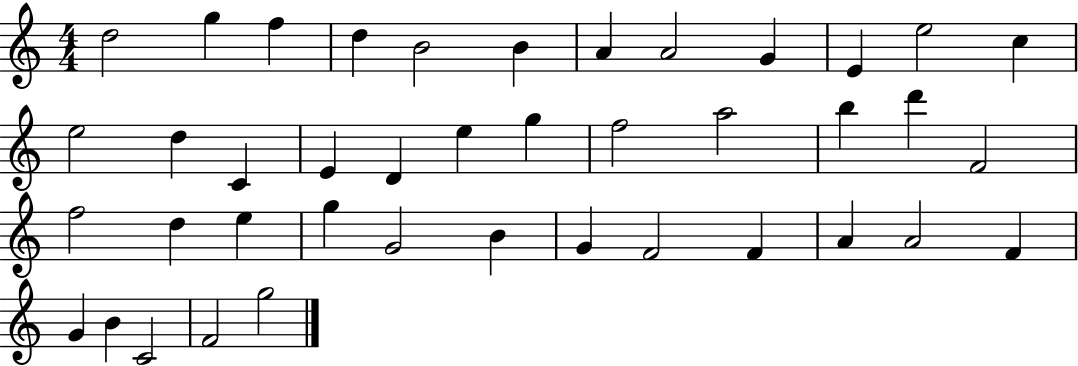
{
  \clef treble
  \numericTimeSignature
  \time 4/4
  \key c \major
  d''2 g''4 f''4 | d''4 b'2 b'4 | a'4 a'2 g'4 | e'4 e''2 c''4 | \break e''2 d''4 c'4 | e'4 d'4 e''4 g''4 | f''2 a''2 | b''4 d'''4 f'2 | \break f''2 d''4 e''4 | g''4 g'2 b'4 | g'4 f'2 f'4 | a'4 a'2 f'4 | \break g'4 b'4 c'2 | f'2 g''2 | \bar "|."
}